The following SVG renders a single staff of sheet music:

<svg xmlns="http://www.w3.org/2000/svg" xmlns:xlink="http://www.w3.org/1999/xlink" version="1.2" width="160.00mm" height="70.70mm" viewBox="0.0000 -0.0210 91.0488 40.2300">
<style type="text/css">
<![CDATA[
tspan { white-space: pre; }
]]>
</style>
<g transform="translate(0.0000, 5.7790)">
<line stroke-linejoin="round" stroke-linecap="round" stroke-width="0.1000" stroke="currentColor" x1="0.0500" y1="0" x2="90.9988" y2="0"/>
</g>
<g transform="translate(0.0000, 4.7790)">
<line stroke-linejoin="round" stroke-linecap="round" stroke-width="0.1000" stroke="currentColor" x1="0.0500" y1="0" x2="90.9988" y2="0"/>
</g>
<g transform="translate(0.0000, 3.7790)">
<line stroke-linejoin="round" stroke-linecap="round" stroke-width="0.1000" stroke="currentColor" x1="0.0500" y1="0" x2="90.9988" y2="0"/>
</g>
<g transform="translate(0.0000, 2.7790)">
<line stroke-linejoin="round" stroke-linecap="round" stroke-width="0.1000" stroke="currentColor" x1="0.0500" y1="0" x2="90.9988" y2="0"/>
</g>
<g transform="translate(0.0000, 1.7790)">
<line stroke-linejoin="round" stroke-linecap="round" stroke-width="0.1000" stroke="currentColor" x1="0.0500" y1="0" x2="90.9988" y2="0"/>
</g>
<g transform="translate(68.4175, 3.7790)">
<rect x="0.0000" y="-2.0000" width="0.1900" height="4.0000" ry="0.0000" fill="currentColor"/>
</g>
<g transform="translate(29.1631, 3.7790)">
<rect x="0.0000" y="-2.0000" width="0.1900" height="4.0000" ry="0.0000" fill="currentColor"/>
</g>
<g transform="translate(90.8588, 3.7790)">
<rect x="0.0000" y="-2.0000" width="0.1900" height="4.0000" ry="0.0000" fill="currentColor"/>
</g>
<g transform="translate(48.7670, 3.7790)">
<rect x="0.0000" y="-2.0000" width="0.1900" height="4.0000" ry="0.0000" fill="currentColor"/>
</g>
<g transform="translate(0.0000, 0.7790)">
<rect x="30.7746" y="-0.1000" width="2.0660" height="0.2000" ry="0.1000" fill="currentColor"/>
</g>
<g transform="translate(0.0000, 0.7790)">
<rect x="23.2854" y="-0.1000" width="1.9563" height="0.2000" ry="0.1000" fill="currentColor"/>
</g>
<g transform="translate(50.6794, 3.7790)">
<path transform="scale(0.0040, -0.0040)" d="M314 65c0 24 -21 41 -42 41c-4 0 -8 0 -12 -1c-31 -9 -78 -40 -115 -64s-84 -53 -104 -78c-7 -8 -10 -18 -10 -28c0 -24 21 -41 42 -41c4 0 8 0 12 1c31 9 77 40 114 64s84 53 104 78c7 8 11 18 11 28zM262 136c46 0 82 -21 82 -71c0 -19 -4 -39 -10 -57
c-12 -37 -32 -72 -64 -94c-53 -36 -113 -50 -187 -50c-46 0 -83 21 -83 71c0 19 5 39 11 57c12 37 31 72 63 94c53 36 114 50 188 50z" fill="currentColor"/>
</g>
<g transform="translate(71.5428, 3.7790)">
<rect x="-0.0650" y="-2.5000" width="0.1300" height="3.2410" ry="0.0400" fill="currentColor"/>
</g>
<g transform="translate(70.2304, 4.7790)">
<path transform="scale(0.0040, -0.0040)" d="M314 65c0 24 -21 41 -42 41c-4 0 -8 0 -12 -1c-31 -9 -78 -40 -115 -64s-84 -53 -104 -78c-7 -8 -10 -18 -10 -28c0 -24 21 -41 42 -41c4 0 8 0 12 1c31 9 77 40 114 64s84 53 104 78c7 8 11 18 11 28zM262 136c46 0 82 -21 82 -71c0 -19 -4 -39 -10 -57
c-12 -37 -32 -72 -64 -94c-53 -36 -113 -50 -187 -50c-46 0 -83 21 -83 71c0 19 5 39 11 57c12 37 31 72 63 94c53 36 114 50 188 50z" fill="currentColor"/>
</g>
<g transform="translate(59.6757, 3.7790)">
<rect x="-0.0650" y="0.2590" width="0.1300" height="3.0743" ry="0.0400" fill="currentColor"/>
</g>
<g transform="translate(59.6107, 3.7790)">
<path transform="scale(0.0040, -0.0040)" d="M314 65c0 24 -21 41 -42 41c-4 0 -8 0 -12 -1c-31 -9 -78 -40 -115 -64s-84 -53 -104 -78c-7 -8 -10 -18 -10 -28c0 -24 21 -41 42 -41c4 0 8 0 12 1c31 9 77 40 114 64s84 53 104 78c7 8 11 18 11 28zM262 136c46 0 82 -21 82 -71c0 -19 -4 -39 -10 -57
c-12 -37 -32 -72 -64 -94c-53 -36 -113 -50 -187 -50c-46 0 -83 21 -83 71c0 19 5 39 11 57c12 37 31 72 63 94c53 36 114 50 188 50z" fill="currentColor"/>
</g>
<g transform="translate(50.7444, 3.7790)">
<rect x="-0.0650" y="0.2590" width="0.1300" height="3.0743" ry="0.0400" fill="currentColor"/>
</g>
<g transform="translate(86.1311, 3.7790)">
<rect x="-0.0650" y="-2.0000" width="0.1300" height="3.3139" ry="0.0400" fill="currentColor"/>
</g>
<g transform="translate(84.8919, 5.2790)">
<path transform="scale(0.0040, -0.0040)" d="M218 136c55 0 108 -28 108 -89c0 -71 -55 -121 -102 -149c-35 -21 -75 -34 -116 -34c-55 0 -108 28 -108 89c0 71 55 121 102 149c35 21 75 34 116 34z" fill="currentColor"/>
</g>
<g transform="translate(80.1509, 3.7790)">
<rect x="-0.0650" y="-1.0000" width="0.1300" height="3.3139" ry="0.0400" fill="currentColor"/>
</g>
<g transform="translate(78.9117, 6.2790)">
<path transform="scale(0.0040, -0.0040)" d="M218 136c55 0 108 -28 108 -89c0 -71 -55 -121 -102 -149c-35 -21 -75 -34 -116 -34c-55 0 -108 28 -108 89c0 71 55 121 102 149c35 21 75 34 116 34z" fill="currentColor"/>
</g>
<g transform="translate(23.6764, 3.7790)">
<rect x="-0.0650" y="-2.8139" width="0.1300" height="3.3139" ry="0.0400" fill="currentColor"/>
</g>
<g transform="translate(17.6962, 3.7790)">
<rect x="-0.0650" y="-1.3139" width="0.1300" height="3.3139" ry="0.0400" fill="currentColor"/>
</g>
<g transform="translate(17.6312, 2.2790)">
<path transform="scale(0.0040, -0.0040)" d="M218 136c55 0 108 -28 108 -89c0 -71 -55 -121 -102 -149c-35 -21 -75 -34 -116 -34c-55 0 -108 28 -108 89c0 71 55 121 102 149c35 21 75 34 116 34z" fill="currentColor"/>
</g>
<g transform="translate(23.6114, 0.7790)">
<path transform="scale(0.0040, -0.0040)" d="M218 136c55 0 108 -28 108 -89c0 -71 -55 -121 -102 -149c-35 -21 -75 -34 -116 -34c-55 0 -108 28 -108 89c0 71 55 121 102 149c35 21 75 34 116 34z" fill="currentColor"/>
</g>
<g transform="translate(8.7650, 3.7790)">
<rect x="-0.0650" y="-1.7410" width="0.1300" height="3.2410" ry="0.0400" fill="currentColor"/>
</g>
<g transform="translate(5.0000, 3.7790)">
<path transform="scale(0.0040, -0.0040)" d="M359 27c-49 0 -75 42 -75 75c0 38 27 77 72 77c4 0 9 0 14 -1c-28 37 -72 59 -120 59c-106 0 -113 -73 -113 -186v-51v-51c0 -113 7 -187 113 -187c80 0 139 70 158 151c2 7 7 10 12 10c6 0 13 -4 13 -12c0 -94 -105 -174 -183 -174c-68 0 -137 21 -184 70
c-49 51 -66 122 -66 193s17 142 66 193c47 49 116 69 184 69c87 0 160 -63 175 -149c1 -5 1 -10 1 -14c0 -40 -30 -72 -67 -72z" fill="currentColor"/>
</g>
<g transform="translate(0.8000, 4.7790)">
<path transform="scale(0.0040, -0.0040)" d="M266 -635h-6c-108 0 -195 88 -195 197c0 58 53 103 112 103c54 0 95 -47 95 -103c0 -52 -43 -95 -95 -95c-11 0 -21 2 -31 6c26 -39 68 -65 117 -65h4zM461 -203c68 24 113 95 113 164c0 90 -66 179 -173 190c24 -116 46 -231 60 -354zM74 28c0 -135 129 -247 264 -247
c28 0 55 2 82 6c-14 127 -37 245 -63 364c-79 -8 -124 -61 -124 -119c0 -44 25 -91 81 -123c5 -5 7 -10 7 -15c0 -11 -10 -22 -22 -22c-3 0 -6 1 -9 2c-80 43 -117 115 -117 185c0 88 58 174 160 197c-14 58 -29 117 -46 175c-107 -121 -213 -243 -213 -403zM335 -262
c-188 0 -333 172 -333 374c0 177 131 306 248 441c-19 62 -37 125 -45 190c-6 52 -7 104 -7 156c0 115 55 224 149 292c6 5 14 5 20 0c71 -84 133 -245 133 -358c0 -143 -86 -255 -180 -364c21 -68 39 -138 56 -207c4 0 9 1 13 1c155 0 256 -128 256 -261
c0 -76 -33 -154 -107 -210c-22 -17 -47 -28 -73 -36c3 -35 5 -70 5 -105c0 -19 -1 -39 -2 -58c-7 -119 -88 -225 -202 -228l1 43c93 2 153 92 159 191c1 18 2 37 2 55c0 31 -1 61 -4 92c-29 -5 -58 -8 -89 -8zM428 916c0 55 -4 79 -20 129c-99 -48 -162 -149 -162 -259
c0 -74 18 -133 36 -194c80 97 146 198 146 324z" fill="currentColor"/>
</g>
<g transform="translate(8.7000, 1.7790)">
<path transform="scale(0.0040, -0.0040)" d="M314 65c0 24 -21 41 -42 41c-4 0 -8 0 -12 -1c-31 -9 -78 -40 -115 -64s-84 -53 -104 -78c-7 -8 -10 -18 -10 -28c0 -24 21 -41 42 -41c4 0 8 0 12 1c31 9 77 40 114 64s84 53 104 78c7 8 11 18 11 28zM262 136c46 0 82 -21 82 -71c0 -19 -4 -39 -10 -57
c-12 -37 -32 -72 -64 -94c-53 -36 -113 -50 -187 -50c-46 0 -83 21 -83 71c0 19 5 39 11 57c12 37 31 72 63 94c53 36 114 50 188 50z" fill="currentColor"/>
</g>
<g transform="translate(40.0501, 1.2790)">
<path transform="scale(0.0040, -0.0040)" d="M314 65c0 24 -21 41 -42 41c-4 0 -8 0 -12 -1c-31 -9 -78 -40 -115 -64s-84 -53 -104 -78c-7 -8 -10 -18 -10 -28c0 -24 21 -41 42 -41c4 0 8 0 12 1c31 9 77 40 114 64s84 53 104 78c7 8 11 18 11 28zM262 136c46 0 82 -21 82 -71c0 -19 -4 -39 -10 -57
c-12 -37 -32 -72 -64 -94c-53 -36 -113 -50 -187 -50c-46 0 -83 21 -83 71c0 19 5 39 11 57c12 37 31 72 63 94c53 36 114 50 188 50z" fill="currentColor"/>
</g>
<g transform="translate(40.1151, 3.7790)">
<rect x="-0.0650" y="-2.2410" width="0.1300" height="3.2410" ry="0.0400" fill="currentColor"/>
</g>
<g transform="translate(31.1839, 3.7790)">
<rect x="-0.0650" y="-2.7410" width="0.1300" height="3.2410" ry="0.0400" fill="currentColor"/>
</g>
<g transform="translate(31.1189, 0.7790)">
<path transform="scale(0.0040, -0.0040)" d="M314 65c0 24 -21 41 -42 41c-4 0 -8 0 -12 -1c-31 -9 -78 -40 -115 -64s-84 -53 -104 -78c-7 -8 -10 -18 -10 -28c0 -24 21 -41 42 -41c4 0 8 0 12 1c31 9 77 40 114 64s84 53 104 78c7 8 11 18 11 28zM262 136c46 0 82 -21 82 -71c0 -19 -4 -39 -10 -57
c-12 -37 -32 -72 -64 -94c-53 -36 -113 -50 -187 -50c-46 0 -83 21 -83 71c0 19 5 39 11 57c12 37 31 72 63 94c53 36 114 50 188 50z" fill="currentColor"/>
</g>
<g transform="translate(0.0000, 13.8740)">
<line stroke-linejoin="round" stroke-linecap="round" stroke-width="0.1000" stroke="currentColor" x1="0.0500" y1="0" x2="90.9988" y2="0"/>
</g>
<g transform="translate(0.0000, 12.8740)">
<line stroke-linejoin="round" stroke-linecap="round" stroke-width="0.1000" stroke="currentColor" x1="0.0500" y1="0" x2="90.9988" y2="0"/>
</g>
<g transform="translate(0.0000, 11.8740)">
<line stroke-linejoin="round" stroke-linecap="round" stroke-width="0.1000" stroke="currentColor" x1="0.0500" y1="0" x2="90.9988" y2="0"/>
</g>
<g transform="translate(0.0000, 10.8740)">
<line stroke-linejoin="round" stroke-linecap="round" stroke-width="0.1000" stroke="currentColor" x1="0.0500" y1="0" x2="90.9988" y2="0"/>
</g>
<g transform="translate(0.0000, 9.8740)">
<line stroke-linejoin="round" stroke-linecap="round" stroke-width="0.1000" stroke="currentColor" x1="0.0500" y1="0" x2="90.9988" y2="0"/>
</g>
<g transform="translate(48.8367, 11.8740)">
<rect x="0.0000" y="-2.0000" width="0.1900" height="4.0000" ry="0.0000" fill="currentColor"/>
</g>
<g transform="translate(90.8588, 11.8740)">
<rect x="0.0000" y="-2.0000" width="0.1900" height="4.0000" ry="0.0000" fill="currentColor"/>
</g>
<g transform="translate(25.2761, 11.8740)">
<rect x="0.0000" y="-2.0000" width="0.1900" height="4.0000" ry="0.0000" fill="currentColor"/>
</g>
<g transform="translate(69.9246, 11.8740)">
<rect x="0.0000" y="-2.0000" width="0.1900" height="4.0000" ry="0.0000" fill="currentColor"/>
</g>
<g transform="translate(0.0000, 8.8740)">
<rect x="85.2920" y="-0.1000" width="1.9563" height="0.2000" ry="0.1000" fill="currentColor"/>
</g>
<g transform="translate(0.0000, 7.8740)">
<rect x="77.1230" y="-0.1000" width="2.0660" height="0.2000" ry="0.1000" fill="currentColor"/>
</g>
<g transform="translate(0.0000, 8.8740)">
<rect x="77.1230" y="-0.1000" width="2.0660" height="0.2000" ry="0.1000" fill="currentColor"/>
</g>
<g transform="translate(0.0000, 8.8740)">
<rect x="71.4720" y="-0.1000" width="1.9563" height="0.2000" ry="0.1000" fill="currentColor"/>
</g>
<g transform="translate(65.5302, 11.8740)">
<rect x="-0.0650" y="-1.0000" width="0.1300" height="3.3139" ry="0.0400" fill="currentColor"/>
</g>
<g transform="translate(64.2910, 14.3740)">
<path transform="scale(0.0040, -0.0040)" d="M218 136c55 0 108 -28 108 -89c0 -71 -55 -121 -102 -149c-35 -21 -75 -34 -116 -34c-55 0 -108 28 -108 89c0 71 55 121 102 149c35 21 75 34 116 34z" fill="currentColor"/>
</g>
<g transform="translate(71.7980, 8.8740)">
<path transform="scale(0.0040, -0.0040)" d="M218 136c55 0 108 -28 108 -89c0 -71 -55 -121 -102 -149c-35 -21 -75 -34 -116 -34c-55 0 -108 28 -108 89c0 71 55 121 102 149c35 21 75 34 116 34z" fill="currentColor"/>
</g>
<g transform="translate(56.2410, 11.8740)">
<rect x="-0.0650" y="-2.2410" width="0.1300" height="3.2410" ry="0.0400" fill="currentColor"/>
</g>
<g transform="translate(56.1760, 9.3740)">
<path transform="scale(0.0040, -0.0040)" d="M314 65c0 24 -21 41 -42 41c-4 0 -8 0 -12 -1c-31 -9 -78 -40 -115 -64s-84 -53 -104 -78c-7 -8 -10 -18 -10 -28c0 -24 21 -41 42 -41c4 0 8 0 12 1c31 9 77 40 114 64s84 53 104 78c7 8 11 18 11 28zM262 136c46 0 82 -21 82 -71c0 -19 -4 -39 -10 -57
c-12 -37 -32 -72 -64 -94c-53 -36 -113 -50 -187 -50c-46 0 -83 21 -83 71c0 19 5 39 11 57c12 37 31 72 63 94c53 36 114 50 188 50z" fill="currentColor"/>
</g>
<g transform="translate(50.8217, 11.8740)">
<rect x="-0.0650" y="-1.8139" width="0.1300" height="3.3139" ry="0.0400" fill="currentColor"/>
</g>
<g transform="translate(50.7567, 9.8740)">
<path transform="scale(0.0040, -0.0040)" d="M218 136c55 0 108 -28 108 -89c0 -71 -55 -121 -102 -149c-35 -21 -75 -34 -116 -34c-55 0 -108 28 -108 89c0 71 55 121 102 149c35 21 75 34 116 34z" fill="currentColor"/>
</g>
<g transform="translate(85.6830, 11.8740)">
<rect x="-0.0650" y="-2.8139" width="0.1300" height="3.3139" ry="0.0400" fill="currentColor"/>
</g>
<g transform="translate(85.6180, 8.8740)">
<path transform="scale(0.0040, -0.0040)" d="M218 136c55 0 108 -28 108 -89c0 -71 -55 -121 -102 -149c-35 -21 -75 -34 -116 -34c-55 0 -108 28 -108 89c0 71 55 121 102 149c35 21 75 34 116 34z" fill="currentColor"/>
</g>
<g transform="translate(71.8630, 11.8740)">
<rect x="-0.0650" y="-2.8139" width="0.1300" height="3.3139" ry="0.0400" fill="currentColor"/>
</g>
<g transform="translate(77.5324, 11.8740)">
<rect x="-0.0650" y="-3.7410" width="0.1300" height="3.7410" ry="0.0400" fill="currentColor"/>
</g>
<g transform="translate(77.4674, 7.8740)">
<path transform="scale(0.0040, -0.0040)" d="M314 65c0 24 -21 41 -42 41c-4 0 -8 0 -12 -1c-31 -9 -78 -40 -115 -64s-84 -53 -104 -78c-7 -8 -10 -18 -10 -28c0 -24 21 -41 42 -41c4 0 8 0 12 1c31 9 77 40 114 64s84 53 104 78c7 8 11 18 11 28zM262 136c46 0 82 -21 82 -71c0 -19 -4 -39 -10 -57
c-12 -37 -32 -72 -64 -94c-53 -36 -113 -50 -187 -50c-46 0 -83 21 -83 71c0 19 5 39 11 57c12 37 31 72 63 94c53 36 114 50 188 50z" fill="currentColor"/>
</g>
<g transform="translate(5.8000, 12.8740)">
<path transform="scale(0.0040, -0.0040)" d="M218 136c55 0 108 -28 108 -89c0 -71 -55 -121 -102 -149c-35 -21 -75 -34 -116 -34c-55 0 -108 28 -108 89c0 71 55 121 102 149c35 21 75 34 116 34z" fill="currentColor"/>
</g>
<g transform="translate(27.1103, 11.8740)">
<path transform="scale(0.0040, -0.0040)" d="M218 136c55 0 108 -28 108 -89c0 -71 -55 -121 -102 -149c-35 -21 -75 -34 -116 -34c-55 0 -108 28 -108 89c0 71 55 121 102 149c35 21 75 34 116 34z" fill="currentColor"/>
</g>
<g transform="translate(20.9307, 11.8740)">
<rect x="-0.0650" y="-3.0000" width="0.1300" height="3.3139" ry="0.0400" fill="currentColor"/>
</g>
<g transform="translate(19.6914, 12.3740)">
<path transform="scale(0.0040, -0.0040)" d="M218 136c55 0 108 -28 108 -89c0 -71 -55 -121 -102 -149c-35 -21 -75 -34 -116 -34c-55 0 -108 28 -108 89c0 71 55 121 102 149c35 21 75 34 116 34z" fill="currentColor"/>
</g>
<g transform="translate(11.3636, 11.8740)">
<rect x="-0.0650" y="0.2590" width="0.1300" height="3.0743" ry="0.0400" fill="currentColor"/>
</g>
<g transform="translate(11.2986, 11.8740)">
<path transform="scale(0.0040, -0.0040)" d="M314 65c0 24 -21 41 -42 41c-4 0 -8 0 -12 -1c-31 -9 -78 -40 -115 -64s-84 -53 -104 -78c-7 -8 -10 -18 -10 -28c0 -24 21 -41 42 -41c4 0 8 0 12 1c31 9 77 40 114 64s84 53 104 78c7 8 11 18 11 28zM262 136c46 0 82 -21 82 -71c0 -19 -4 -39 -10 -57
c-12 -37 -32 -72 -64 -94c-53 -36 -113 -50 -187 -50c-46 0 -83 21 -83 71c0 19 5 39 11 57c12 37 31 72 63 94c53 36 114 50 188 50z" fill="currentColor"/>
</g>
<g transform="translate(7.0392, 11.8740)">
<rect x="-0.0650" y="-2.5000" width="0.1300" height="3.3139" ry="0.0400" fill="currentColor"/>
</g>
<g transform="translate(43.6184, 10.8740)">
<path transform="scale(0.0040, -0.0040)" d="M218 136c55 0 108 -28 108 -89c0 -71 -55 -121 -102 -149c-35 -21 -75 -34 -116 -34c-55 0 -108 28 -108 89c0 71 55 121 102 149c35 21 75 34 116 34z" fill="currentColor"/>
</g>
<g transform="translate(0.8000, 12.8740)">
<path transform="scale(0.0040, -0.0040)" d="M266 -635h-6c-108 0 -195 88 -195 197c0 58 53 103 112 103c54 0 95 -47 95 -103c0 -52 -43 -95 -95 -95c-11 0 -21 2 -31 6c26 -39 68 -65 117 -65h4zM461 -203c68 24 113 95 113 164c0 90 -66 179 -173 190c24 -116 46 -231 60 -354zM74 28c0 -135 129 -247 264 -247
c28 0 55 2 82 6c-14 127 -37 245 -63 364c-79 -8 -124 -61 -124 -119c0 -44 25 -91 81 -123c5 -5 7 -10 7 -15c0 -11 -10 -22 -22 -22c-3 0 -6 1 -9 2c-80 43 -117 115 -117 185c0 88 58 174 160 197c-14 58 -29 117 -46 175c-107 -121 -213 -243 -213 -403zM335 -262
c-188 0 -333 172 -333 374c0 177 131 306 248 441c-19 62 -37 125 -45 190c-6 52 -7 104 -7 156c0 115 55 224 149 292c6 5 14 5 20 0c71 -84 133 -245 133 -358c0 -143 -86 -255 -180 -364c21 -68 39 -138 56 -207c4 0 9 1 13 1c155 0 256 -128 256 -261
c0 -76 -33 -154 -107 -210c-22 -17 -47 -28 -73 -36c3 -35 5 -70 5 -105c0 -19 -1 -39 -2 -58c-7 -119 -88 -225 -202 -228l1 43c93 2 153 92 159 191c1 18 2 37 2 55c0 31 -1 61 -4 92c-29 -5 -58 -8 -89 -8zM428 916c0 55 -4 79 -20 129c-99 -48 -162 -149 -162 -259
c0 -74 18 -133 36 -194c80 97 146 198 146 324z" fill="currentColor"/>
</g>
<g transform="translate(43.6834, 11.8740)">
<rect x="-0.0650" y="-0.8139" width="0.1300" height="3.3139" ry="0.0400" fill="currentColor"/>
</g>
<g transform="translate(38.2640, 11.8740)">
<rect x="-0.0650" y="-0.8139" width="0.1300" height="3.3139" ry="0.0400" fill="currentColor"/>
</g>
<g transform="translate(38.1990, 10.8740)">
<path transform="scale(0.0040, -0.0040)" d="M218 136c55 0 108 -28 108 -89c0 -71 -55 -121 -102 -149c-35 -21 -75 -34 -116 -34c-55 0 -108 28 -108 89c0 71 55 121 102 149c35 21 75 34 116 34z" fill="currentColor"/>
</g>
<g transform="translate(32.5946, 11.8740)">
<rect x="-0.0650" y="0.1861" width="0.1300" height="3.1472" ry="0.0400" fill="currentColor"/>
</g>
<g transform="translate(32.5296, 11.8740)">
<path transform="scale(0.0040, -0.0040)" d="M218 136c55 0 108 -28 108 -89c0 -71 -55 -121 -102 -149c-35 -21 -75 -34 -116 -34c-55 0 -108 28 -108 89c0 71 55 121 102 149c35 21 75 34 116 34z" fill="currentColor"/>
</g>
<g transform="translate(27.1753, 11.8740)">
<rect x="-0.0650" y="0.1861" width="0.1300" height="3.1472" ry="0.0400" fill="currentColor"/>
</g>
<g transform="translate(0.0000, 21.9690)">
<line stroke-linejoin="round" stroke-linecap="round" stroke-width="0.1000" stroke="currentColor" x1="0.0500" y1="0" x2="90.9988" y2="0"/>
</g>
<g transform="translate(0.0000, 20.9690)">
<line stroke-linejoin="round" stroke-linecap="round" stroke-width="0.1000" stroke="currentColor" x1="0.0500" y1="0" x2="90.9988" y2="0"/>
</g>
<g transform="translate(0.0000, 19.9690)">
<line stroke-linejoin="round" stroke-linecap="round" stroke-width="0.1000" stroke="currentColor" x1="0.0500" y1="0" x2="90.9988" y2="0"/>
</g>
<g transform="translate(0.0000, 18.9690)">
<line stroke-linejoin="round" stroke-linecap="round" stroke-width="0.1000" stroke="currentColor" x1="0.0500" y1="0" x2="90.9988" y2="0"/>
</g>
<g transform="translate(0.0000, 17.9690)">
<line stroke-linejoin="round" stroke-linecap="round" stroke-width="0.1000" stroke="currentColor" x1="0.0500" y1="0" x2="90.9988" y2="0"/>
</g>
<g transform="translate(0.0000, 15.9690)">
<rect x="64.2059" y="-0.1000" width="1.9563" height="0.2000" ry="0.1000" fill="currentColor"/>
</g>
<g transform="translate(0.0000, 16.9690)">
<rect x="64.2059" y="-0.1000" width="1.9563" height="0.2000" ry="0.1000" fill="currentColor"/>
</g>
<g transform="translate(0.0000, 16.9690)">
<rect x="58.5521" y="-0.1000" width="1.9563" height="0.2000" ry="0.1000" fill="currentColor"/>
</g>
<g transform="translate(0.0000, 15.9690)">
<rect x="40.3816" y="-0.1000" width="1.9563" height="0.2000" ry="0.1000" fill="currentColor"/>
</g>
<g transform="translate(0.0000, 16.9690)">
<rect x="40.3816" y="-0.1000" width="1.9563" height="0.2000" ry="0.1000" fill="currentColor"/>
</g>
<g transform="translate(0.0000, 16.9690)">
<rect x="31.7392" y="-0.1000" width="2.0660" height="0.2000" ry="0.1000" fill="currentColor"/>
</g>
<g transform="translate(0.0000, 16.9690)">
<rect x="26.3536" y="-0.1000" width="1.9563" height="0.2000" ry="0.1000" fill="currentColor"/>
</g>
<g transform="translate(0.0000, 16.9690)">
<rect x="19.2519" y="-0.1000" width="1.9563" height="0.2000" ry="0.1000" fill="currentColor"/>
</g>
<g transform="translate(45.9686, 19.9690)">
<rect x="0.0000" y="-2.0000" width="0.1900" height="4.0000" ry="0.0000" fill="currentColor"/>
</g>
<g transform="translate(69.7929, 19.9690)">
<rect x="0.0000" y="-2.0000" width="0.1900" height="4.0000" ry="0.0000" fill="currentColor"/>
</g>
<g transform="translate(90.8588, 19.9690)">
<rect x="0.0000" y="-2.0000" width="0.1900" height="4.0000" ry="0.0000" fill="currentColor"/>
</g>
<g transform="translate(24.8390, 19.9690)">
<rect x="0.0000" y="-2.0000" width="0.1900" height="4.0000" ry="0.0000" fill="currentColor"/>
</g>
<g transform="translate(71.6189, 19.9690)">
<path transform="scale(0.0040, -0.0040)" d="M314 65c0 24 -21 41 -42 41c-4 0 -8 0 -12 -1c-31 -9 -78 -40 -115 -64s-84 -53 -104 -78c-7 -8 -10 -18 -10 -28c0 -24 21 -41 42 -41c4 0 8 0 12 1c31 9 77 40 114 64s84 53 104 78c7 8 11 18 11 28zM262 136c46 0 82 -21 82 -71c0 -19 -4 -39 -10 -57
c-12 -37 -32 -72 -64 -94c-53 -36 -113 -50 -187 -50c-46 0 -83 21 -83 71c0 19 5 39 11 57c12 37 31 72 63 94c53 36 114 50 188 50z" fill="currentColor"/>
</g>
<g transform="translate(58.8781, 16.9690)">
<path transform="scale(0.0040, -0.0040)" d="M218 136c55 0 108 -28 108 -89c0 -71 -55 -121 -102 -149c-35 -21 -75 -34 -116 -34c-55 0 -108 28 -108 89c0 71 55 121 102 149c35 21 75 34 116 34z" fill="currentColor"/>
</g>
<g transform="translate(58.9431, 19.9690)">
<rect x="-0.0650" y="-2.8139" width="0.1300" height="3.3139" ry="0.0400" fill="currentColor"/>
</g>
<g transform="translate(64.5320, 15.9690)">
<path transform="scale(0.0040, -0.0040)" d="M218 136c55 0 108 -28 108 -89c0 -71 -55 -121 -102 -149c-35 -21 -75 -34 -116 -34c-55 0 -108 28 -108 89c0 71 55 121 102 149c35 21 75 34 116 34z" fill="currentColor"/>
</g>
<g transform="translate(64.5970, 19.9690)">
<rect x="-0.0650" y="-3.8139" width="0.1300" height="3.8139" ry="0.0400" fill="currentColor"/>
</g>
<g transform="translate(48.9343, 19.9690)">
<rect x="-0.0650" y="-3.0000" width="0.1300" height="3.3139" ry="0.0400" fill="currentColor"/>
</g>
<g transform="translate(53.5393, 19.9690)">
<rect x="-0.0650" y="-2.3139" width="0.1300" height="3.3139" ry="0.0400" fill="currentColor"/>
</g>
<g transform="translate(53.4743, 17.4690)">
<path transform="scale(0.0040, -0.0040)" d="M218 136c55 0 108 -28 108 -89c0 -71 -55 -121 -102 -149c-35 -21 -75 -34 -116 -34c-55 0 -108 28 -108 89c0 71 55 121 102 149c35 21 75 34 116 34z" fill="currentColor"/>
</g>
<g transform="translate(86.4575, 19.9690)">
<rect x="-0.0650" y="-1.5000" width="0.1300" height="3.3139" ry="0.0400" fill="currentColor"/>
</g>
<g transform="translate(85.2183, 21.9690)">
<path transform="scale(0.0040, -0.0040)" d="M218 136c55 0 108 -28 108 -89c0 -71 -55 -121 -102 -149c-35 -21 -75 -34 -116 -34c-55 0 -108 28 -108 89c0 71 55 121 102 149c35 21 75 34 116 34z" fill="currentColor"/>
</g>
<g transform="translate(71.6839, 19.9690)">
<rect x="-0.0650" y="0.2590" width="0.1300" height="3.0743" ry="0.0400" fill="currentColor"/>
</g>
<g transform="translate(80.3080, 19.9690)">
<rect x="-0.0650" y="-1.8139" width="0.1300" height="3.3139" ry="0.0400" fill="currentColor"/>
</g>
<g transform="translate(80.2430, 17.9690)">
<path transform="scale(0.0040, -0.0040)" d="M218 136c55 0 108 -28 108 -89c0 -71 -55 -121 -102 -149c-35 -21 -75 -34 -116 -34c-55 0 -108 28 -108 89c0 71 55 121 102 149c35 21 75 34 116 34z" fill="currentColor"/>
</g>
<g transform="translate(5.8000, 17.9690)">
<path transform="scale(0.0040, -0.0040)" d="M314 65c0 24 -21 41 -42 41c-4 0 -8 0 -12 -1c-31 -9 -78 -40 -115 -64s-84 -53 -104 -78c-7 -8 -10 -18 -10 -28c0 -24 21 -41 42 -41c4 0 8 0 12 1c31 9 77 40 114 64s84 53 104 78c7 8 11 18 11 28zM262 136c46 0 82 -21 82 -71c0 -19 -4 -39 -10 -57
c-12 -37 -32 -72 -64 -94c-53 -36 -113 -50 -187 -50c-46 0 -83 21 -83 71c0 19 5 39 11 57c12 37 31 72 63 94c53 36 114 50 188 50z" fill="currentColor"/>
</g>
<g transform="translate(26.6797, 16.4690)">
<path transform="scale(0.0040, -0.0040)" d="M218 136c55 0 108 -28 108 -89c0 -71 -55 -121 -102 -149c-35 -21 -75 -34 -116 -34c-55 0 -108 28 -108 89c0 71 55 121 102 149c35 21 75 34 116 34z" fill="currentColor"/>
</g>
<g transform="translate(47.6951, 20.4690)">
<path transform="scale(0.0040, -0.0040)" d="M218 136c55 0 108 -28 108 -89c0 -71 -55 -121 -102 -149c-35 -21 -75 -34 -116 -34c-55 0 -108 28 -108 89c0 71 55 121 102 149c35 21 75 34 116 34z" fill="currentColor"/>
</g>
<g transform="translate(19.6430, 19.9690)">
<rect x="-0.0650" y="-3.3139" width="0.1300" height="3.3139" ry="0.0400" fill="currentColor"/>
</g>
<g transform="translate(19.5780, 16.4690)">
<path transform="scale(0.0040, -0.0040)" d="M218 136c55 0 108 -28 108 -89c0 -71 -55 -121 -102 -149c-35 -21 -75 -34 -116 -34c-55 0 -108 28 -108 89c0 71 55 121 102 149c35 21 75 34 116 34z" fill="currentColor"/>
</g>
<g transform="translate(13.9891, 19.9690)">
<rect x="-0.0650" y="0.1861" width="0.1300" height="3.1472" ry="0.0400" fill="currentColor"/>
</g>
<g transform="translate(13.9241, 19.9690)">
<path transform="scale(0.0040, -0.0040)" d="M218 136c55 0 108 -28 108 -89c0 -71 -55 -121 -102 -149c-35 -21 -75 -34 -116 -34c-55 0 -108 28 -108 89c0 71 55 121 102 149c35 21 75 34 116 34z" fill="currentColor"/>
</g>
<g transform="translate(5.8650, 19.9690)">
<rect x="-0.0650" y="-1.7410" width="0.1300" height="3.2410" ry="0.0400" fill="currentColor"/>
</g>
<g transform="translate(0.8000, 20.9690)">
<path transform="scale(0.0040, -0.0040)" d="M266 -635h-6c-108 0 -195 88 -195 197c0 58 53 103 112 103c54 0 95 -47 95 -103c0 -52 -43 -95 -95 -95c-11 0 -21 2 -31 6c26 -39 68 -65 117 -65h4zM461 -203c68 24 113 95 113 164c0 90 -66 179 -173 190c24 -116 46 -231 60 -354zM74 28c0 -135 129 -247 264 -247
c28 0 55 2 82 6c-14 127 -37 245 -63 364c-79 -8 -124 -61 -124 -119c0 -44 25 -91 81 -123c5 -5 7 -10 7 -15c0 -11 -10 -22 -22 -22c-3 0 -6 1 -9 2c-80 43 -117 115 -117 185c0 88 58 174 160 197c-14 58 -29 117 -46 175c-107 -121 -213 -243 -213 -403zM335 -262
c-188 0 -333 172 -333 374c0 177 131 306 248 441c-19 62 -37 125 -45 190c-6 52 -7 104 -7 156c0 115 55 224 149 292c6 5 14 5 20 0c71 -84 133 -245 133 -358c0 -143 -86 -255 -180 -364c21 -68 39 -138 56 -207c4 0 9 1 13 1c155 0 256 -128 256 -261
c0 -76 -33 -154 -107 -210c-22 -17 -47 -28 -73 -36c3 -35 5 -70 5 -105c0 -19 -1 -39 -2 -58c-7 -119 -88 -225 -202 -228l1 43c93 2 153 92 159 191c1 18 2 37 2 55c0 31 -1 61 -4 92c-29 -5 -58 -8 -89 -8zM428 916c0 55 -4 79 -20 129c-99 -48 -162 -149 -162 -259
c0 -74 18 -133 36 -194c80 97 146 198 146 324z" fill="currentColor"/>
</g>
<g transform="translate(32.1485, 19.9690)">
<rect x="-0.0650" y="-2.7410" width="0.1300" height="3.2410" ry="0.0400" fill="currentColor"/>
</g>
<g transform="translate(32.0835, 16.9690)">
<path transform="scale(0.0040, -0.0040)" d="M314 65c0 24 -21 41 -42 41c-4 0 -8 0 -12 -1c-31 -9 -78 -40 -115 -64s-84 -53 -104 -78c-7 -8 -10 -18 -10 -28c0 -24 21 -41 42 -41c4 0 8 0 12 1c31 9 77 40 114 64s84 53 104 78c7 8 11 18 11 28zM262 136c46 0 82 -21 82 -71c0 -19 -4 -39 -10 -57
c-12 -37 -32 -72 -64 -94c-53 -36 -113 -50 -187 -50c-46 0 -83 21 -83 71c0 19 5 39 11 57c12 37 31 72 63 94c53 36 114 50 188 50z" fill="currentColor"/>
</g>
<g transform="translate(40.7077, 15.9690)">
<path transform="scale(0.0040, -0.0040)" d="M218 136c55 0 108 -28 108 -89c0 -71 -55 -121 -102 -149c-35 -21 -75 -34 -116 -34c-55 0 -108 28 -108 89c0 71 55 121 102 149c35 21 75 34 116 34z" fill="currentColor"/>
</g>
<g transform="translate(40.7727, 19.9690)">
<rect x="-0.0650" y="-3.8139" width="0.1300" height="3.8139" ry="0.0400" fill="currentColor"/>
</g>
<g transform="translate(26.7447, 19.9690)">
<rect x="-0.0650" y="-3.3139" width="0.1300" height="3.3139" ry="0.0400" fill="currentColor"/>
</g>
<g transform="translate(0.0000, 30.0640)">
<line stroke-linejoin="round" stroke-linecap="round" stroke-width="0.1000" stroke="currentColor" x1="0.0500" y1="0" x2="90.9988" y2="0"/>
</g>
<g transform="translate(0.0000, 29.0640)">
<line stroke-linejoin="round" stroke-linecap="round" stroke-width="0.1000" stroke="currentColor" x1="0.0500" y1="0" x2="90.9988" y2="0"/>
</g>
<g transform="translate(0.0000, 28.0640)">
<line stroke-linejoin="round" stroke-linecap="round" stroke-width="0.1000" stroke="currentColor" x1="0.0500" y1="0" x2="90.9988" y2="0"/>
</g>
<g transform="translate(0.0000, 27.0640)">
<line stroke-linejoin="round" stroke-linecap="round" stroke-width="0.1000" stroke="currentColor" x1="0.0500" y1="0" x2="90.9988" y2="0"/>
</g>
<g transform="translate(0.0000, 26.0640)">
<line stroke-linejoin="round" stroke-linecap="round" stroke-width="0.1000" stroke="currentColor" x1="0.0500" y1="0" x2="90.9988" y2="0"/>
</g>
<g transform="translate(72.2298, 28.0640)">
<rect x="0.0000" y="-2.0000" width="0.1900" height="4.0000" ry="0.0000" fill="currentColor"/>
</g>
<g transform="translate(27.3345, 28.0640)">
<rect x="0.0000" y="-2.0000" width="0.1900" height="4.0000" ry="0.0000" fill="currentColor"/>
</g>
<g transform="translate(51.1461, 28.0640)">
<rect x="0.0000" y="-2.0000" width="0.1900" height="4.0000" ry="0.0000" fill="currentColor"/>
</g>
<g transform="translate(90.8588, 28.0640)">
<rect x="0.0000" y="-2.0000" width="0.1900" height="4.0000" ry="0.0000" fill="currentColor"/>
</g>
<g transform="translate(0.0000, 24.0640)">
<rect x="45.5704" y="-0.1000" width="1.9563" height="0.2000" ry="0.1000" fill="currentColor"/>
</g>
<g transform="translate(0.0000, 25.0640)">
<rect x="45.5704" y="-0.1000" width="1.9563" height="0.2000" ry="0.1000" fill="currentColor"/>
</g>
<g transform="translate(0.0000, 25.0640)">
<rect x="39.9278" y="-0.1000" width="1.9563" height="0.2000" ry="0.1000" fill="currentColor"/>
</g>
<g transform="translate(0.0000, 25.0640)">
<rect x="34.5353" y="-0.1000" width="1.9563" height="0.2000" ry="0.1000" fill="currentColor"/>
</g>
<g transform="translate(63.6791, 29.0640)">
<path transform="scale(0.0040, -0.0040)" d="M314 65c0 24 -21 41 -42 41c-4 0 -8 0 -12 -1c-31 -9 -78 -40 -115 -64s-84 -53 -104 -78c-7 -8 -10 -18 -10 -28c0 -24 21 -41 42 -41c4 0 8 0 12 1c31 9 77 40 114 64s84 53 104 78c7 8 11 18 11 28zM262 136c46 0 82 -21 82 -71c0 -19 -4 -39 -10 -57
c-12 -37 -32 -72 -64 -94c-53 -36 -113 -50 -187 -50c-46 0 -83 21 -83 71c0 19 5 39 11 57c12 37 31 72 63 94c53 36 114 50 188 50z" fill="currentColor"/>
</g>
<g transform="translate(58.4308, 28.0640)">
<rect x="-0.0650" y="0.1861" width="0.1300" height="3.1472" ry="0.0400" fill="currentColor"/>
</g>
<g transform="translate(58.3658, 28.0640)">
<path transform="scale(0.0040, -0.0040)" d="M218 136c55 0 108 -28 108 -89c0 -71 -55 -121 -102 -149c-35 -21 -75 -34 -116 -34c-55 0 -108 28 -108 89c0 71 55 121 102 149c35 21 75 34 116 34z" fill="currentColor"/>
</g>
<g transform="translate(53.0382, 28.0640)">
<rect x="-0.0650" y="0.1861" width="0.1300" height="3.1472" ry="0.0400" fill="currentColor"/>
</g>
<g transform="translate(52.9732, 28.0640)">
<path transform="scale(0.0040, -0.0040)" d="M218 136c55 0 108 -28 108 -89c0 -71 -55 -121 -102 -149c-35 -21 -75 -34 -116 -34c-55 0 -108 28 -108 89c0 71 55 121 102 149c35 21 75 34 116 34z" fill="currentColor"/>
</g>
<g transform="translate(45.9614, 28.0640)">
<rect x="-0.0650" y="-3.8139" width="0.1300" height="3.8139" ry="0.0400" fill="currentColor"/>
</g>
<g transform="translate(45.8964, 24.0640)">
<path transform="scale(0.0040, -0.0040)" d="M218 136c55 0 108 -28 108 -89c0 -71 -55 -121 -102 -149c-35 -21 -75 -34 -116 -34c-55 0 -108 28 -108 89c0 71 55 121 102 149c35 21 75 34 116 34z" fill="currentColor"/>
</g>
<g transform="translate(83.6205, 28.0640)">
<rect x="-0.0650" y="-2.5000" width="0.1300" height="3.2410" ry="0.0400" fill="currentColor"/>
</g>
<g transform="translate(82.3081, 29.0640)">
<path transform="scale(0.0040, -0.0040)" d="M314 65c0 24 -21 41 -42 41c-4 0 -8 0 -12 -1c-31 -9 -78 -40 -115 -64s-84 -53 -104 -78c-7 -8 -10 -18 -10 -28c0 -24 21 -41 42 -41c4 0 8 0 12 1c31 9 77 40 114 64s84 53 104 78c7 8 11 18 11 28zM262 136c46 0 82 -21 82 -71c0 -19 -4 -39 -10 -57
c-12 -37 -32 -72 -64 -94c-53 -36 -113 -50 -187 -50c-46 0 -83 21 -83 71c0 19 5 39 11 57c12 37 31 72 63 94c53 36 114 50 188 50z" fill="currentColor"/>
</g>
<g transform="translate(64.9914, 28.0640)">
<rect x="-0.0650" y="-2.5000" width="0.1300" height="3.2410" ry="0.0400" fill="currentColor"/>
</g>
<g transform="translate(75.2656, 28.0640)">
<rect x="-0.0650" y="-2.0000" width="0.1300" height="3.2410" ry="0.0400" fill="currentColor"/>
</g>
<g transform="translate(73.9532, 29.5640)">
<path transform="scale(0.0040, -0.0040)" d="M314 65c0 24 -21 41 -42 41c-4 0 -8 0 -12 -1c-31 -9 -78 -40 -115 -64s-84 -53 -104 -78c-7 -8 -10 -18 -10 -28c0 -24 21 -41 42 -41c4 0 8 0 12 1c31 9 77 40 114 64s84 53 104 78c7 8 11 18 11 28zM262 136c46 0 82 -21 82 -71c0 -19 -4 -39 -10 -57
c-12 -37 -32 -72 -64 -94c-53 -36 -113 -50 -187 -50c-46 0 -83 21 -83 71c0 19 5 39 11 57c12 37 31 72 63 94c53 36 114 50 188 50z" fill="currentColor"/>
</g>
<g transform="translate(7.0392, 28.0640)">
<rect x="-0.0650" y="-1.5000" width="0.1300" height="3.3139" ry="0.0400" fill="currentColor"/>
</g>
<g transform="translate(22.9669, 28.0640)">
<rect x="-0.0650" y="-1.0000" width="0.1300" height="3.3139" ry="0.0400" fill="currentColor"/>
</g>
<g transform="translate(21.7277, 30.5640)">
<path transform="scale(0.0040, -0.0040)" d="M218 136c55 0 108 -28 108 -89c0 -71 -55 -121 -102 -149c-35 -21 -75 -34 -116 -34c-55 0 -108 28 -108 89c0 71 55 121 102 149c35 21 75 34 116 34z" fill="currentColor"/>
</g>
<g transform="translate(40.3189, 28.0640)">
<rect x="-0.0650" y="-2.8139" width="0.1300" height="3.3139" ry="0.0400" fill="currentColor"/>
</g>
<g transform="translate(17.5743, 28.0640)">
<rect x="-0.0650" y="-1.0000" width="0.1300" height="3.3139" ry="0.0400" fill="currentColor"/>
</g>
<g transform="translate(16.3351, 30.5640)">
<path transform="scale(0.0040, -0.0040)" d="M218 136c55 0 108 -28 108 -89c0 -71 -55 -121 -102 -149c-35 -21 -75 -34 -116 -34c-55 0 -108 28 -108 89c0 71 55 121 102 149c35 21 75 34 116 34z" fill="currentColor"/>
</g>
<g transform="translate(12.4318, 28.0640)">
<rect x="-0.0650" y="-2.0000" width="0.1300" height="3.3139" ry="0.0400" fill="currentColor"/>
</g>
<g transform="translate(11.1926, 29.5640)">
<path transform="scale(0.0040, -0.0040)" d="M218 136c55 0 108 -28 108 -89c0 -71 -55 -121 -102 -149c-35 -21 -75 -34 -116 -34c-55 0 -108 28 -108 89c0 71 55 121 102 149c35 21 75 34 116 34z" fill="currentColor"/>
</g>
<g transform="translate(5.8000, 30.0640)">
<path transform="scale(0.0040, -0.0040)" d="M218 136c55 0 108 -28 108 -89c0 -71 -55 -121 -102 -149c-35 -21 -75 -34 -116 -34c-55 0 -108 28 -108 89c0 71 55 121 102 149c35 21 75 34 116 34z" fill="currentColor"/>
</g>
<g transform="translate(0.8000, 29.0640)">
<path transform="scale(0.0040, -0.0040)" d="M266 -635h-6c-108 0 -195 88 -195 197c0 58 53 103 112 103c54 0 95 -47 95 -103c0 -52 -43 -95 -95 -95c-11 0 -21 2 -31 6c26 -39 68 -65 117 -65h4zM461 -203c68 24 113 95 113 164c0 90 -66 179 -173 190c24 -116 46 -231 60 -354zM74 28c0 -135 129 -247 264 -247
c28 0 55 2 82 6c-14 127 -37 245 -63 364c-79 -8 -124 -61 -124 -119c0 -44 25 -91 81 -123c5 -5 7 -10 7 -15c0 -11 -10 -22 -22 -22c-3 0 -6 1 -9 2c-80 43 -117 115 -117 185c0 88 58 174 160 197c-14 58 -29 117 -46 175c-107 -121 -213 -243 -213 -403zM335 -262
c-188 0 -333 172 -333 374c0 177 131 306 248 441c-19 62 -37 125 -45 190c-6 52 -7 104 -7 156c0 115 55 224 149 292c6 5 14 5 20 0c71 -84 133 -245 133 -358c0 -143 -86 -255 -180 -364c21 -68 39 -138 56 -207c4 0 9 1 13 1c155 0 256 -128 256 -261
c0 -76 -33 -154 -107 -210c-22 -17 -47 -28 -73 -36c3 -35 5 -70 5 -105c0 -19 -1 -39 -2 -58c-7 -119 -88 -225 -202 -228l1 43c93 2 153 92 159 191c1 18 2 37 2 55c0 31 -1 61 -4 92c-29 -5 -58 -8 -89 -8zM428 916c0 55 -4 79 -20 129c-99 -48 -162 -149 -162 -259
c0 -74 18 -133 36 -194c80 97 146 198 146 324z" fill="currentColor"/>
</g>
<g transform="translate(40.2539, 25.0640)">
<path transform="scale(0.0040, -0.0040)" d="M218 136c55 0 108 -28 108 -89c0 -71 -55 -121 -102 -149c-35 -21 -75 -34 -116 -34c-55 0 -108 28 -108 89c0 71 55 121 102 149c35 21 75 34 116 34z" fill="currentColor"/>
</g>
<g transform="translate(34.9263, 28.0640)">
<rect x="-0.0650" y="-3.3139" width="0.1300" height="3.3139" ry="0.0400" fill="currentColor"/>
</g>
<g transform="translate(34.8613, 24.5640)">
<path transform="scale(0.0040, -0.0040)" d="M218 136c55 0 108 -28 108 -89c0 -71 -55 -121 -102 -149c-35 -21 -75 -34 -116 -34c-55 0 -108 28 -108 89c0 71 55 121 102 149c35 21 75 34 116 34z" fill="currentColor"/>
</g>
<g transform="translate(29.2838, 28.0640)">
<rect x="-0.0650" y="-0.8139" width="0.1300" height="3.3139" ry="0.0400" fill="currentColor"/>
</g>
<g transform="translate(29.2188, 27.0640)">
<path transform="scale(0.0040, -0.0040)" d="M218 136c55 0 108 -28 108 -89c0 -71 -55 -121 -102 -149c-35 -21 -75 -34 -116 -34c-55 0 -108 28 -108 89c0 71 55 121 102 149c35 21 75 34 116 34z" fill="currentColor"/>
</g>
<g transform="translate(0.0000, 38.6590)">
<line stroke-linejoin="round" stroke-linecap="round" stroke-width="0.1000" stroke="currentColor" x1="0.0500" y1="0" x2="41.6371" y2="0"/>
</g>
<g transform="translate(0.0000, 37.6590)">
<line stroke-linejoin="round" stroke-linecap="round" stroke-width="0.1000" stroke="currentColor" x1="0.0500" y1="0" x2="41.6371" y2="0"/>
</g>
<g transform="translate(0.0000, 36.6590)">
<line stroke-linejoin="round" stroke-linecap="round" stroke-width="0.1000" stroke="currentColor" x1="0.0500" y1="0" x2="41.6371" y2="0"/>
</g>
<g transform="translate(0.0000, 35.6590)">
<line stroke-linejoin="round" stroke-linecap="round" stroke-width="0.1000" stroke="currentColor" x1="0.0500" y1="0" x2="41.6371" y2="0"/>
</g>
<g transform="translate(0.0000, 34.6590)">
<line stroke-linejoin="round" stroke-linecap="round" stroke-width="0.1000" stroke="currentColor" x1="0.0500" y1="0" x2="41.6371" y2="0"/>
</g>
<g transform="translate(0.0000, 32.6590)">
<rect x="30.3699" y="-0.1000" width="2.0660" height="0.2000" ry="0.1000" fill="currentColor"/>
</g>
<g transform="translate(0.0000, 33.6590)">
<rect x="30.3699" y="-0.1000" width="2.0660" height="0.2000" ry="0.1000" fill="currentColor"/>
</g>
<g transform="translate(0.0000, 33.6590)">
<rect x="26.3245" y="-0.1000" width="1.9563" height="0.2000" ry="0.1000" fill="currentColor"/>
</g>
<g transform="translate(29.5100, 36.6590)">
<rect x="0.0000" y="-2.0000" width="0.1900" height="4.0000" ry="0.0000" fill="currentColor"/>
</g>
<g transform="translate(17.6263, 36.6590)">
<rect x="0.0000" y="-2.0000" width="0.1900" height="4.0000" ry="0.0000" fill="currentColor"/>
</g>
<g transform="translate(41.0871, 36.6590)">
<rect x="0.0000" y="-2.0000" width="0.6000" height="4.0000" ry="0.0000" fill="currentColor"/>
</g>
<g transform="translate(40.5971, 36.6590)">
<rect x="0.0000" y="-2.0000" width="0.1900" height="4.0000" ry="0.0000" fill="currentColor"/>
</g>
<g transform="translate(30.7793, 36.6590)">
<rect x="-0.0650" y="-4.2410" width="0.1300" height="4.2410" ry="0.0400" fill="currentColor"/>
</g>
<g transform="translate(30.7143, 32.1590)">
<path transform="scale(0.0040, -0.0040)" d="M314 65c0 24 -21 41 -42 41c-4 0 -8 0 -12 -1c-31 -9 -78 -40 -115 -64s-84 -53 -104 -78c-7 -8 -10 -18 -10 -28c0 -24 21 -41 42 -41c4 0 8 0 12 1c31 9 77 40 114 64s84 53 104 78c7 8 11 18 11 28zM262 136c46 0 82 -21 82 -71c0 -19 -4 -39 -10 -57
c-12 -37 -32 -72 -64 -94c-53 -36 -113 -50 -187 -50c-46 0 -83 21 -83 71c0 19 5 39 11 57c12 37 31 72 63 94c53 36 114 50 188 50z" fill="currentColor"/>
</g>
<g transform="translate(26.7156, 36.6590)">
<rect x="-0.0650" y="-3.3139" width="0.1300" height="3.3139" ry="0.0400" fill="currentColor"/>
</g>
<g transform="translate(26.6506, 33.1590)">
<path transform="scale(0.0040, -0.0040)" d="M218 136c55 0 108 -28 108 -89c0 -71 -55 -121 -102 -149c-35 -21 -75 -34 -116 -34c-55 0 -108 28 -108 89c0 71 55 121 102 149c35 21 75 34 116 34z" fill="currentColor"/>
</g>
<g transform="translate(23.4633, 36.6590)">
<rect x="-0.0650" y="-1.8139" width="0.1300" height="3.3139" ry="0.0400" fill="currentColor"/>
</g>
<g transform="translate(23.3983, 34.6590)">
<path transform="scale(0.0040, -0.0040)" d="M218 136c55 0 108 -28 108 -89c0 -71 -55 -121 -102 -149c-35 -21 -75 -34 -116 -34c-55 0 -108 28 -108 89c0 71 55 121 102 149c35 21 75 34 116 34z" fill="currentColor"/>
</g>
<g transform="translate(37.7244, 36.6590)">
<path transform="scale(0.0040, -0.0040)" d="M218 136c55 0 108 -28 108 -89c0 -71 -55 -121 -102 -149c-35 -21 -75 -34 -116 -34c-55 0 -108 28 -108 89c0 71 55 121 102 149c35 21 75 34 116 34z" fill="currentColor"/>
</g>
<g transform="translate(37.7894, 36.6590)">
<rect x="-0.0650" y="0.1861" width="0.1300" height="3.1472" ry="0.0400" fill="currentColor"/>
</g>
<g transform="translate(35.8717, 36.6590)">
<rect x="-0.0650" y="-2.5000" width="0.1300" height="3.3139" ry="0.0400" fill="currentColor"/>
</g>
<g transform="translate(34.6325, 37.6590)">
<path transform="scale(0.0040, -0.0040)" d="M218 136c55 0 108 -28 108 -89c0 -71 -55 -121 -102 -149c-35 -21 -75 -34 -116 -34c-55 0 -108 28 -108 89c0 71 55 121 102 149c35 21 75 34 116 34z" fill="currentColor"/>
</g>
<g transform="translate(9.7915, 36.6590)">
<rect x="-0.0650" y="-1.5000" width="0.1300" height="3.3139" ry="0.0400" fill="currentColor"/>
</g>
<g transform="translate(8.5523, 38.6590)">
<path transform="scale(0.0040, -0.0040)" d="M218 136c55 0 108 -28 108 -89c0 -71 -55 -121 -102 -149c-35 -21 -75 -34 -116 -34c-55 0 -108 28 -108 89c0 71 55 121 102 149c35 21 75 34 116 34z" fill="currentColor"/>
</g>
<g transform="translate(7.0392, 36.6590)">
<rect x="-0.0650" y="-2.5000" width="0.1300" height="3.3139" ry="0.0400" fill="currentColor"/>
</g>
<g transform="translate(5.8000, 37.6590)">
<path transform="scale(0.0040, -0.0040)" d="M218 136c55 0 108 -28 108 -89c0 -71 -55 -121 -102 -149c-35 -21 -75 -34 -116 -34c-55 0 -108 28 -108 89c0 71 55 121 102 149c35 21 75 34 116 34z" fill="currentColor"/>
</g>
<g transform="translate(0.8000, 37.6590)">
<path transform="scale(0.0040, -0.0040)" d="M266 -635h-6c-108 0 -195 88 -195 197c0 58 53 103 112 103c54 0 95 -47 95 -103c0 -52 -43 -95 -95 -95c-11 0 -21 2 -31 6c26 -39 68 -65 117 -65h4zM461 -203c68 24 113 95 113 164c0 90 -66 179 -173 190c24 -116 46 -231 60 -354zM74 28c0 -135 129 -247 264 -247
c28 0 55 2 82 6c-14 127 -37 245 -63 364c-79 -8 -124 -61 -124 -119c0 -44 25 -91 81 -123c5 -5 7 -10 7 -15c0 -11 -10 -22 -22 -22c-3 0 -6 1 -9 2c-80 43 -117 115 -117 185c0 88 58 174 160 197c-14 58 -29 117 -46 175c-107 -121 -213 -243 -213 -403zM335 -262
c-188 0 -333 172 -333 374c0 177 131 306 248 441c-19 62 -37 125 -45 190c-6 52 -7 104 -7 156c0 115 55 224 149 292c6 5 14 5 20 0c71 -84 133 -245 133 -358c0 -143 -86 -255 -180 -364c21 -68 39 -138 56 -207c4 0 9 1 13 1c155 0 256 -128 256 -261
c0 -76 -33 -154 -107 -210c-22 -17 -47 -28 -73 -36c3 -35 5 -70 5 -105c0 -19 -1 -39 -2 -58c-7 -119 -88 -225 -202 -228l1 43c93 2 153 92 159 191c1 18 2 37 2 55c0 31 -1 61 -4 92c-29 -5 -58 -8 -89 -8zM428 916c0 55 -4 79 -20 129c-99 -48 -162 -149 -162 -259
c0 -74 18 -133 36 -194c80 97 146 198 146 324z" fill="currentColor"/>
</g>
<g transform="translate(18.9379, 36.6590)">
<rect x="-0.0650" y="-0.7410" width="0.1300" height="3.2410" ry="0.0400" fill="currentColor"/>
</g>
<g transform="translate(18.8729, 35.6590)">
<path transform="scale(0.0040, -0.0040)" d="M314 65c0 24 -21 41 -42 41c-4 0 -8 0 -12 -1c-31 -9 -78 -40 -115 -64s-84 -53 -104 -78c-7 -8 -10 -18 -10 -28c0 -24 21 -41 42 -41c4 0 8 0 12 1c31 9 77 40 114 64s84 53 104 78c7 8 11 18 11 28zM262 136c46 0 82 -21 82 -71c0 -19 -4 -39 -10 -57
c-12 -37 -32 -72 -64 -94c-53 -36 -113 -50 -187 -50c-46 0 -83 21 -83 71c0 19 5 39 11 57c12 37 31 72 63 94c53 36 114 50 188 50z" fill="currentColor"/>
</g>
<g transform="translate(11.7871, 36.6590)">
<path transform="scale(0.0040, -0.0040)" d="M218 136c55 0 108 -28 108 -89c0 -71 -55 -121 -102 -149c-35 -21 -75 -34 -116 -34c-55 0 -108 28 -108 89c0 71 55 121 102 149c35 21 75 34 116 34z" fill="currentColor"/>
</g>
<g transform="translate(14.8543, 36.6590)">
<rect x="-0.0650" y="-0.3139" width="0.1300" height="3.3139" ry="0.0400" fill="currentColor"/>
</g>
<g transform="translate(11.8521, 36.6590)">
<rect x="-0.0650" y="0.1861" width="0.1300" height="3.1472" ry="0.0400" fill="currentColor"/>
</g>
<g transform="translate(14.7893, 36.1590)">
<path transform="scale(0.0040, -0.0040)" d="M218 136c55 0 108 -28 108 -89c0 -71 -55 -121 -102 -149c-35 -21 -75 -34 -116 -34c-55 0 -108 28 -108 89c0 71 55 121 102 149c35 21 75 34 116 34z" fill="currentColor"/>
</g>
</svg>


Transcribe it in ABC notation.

X:1
T:
M:C
L:1/8
K:C
f4 e2 a2 | a4 g4 | B4 B4 | G4 D2 F2 |
G2 B4 A2 | B2 B2 d2 d2 | f2 g4 D2 | a2 c'4 a2 |
f4 B2 b2 | b2 a4 c'2 | A2 g2 a2 c'2 | B4 f2 E2 |
E2 F2 D2 D2 | d2 b2 a2 c'2 | B2 B2 G4 | F4 G4 |
G2 E2 B2 c2 | d4 f2 b2 | d'4 G2 B2 |]